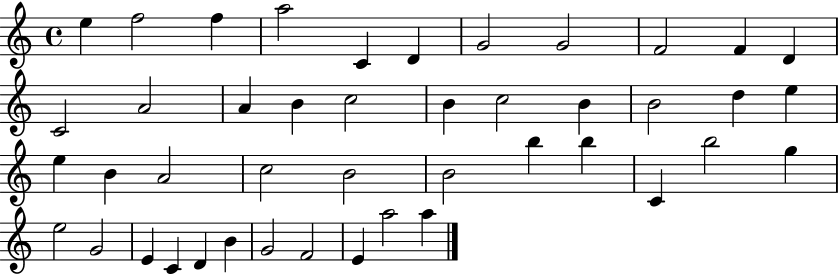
{
  \clef treble
  \time 4/4
  \defaultTimeSignature
  \key c \major
  e''4 f''2 f''4 | a''2 c'4 d'4 | g'2 g'2 | f'2 f'4 d'4 | \break c'2 a'2 | a'4 b'4 c''2 | b'4 c''2 b'4 | b'2 d''4 e''4 | \break e''4 b'4 a'2 | c''2 b'2 | b'2 b''4 b''4 | c'4 b''2 g''4 | \break e''2 g'2 | e'4 c'4 d'4 b'4 | g'2 f'2 | e'4 a''2 a''4 | \break \bar "|."
}